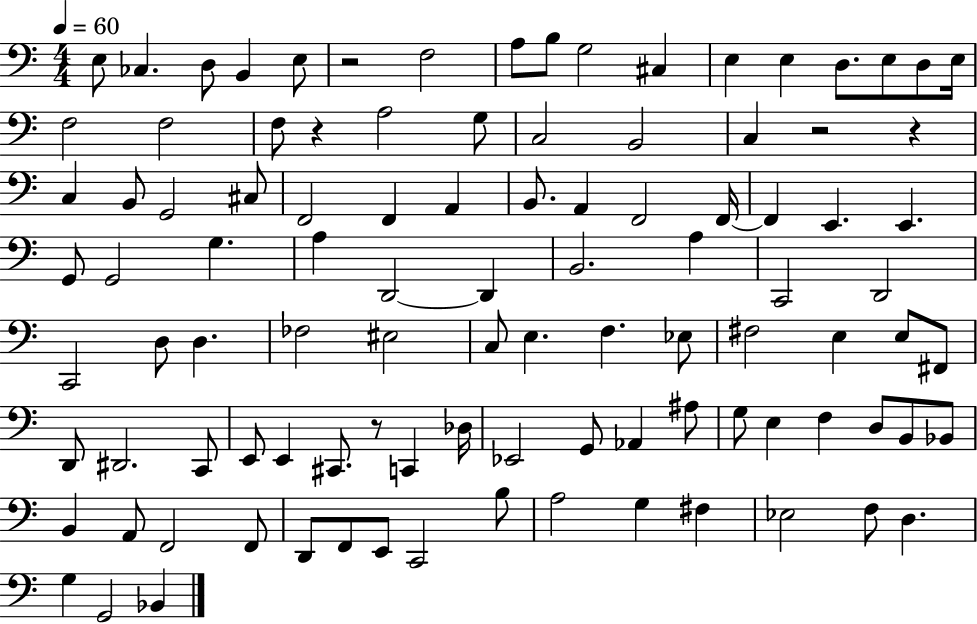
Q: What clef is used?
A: bass